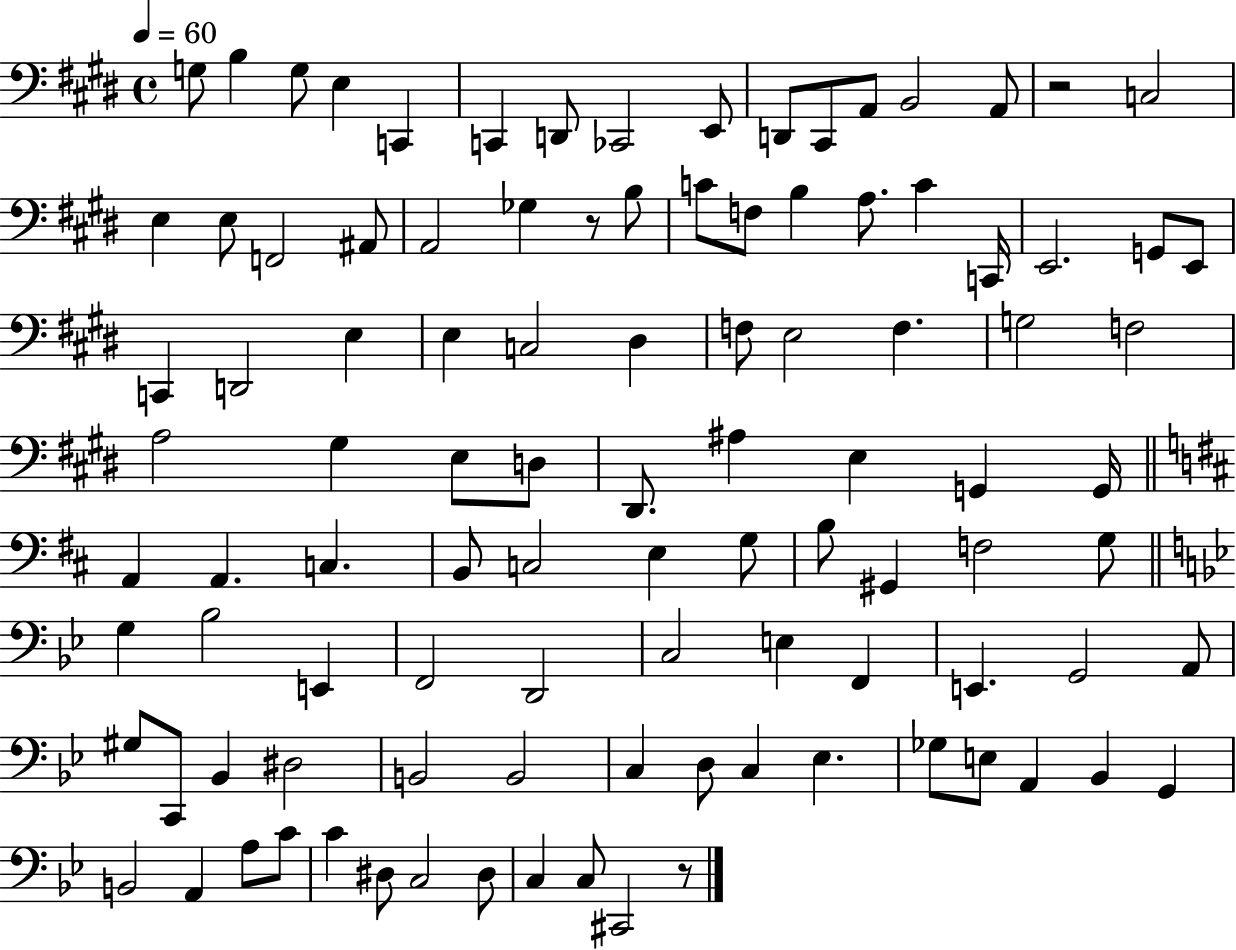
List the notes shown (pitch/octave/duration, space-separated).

G3/e B3/q G3/e E3/q C2/q C2/q D2/e Cb2/h E2/e D2/e C#2/e A2/e B2/h A2/e R/h C3/h E3/q E3/e F2/h A#2/e A2/h Gb3/q R/e B3/e C4/e F3/e B3/q A3/e. C4/q C2/s E2/h. G2/e E2/e C2/q D2/h E3/q E3/q C3/h D#3/q F3/e E3/h F3/q. G3/h F3/h A3/h G#3/q E3/e D3/e D#2/e. A#3/q E3/q G2/q G2/s A2/q A2/q. C3/q. B2/e C3/h E3/q G3/e B3/e G#2/q F3/h G3/e G3/q Bb3/h E2/q F2/h D2/h C3/h E3/q F2/q E2/q. G2/h A2/e G#3/e C2/e Bb2/q D#3/h B2/h B2/h C3/q D3/e C3/q Eb3/q. Gb3/e E3/e A2/q Bb2/q G2/q B2/h A2/q A3/e C4/e C4/q D#3/e C3/h D#3/e C3/q C3/e C#2/h R/e